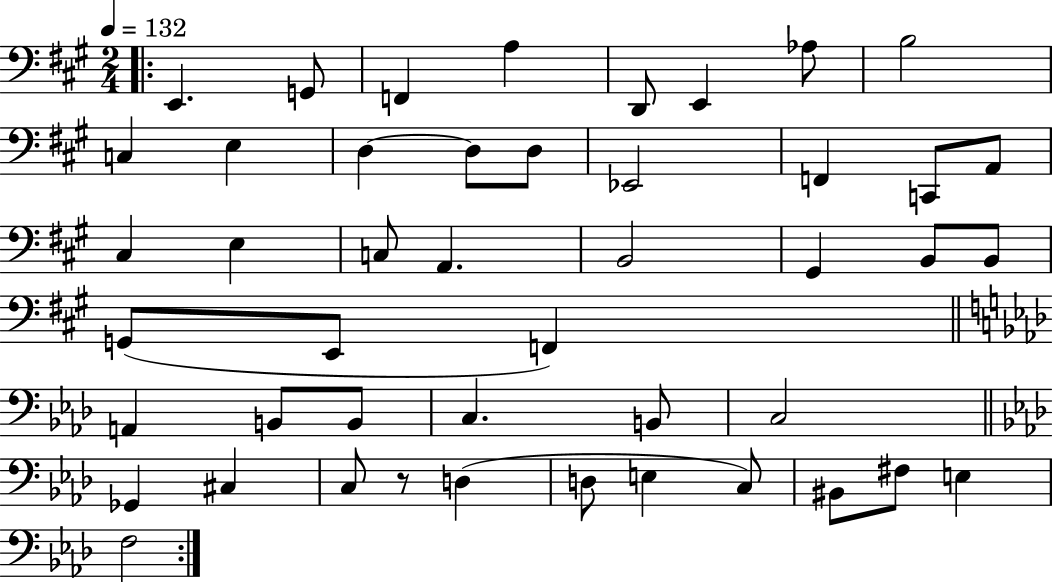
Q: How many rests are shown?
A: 1